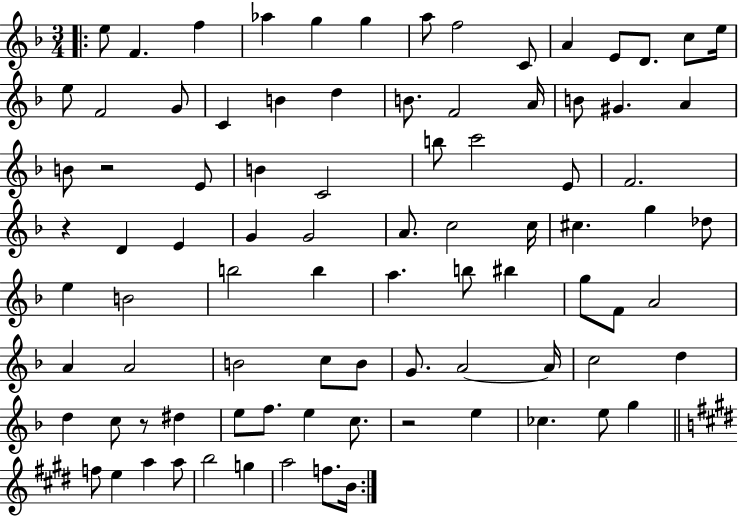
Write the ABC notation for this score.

X:1
T:
M:3/4
L:1/8
K:F
|: e F3 f2 | _a2 g2 g2 | a f4 C | A2 E D3/2 c e/2 |
e F4 G | C2 =B2 d2 | =B3/2 F4 A/2 | =B ^G3 A2 |
=B z4 E | =B2 C4 | =b c'4 E | F6 |
z2 D2 E2 | G2 G4 | A3/2 c4 c/2 | ^c3 g2 _d |
e2 =B4 | =b4 =b2 | a3 =b ^b2 | g F A4 |
A2 A4 | =B4 c =B | G3/2 A4- A/2 | c4 d2 |
d2 c z ^d2 | e f3/2 e2 c3/2 | z4 e2 | _c3 e g2 ||
K:E
=f e2 a2 a | b4 =g2 | a4 =f3/2 B/2 :|